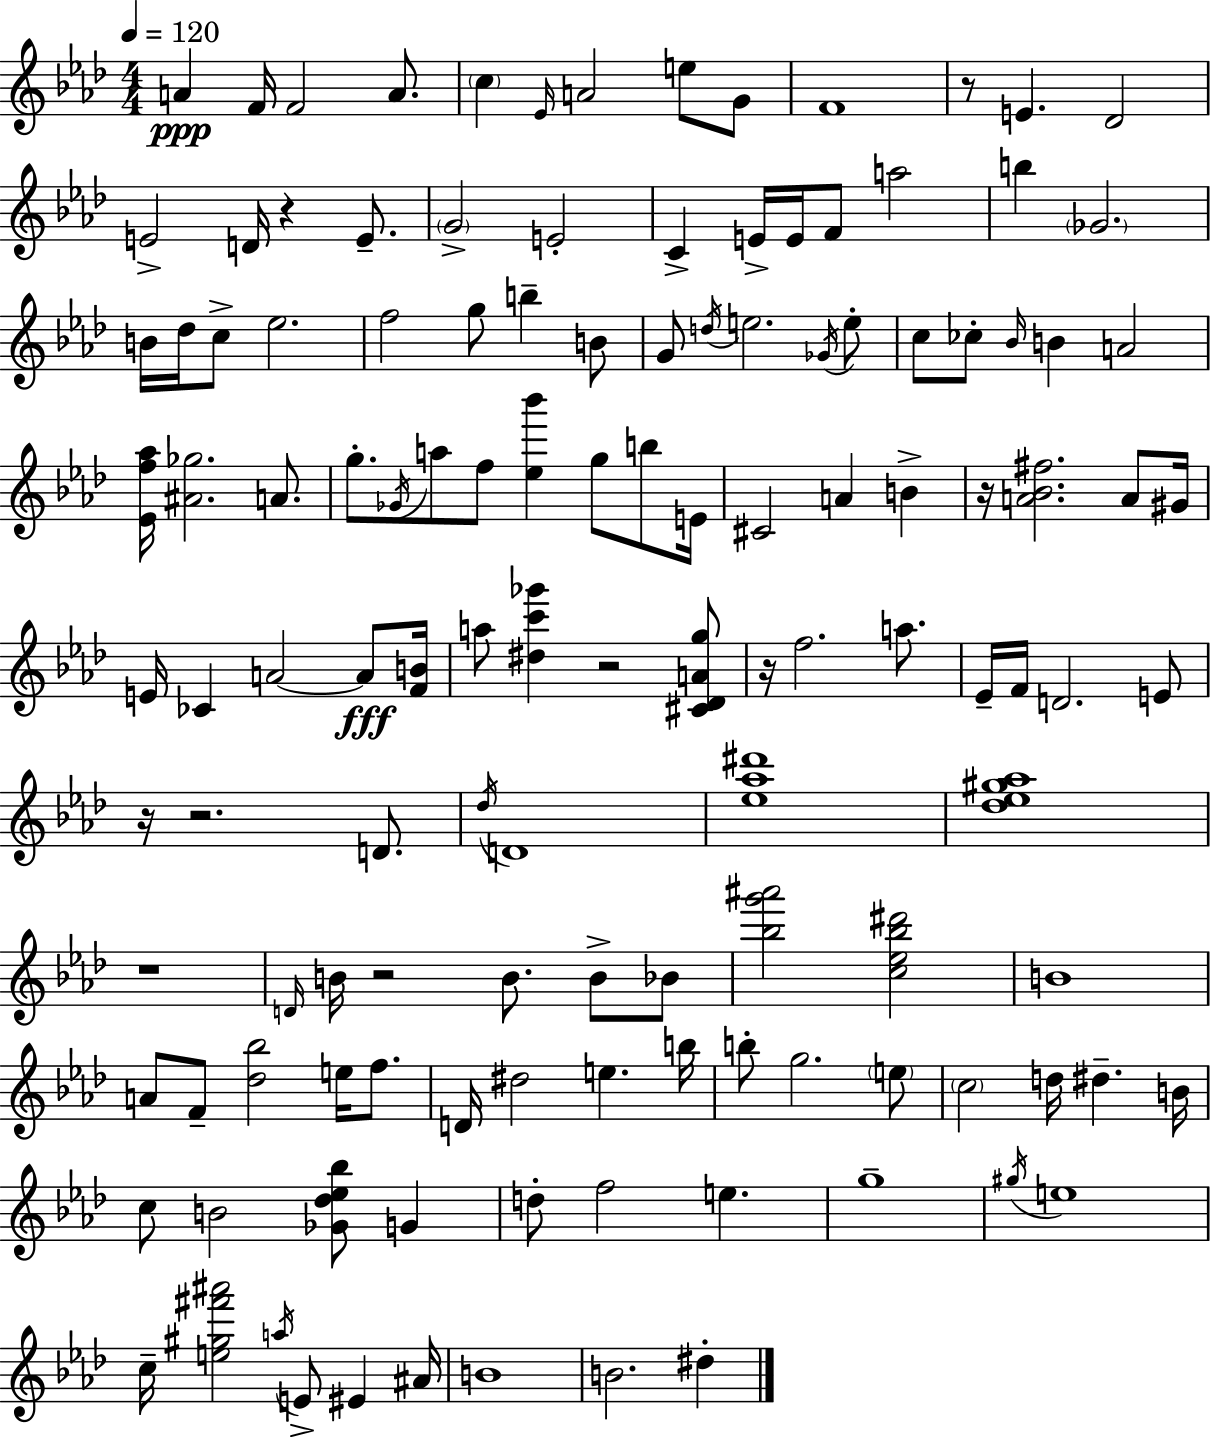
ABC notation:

X:1
T:
M:4/4
L:1/8
Q:1/4=120
K:Ab
!ppp!=A2 F/2 F4 =A3/2 | c2 {E/2} =A4 =e G | F8 | z =E3 D4 |
!accent!=E4 =D/2 z2 !tenuto!=E3/2 | !accent!G4 .=E4 | !accent!C2 !accent!=E/2 =E/2 F =a4 | =b2 _G6 |
=B/2 d/2 !accent!c e6 | f4 g !tenuto!=b2 =B | G {/=d/2} =e6 {/_G/2} .=e | c ._c {B/2} =B2 =A4 |
[Efa]/2 [^A_g]6 =A3/2 | .g3/2 {/_G/2} =a f [eb']2 =g =b =E/2 | ^C4 =A2 !accent!=B2 | z/2 [=AB^f]6 =A ^G/2 |
=E/2 _C2 =A4- !fff!=A [F=B]/2 | =a [^dc'_g']2 z4 [^C_D=A=g] | z/2 f6 =a3/2 | !tenuto!E/2 F/2 =D6 =E |
z/2 z6 =D3/2 | {/d/2} =D8 | [ea^d']8 | [de^ga]8 |
z8 | {=D/2} =B/2 z4 =B3/2 !accent!=B _B | [bg'^a']4 [ceb^d']4 | =B8 |
=A !tenuto!F [db]4 =e/2 f3/2 | =D/2 ^d4 =e3 =b/2 | .=b g6 =e | c4 =d/2 !tenuto!^d3 =B/2 |
c =B4 [_Gde_b] =G2 | .=d f4 =e3 | !tenuto!g8 | {/^g/2} =e8 |
!tenuto!c/2 [=e^g^f'^a']4 {/=a/2} !accent!=E ^E2 ^A/2 | =B8 | =B6 .^d2 |]